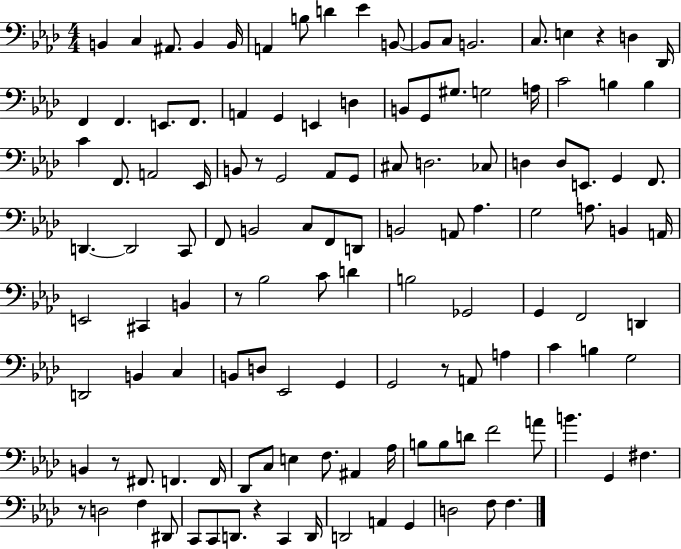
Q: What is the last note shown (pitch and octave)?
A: F3